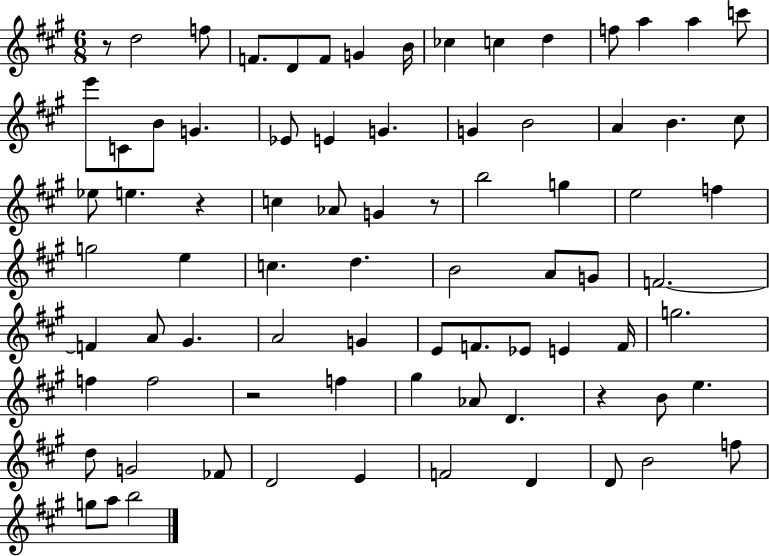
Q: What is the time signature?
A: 6/8